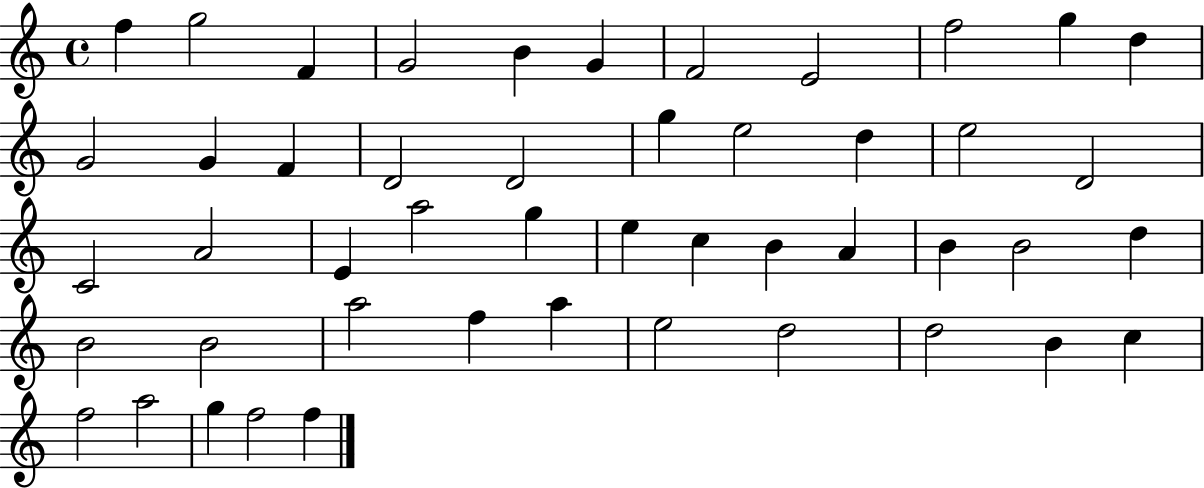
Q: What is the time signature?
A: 4/4